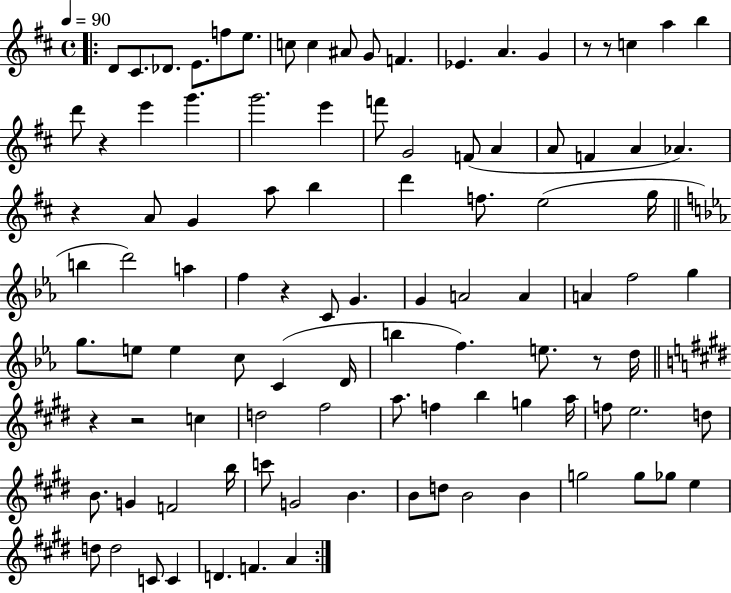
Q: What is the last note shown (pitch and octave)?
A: A4